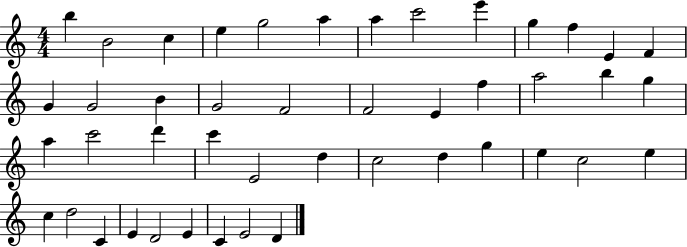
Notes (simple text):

B5/q B4/h C5/q E5/q G5/h A5/q A5/q C6/h E6/q G5/q F5/q E4/q F4/q G4/q G4/h B4/q G4/h F4/h F4/h E4/q F5/q A5/h B5/q G5/q A5/q C6/h D6/q C6/q E4/h D5/q C5/h D5/q G5/q E5/q C5/h E5/q C5/q D5/h C4/q E4/q D4/h E4/q C4/q E4/h D4/q